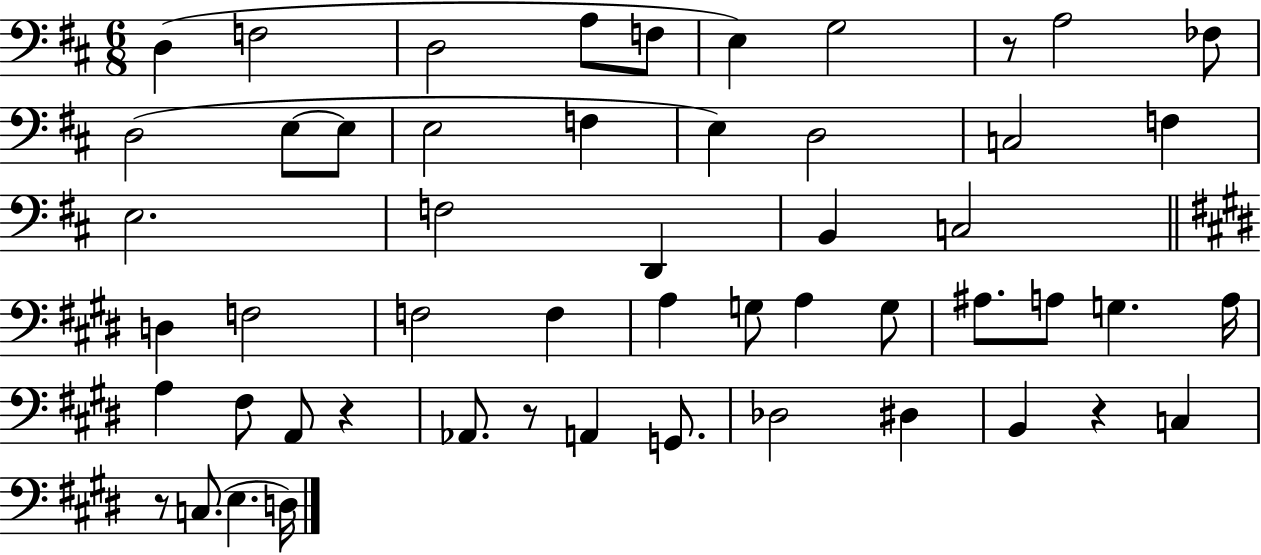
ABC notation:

X:1
T:
M:6/8
L:1/8
K:D clef=bass
(D,2 =F,4 | D,4 A, =F, | E,2) G,4 | z A,4 _F, |
(D,4 E,- E, | E,4 =F,2 | E,2) D,4 | =C,4 =F,2 |
E,6 | =F,4 D,,2 | B,,2 =C,4 ||
K:E clef=bass
=D,2 =F,4 | =F,4 =F,2 | A,2 =G, A,2 =G, | ^A,3/2 =A, =G,3 =A,/2 |
A,2 F, A,, z2 | _A,,3/2 z =A,,2 =G,,3/2 | _D,4 ^D,2 | B,,2 z2 =C,2 |
z (=C,3/2 E,3 =D,/2) |]